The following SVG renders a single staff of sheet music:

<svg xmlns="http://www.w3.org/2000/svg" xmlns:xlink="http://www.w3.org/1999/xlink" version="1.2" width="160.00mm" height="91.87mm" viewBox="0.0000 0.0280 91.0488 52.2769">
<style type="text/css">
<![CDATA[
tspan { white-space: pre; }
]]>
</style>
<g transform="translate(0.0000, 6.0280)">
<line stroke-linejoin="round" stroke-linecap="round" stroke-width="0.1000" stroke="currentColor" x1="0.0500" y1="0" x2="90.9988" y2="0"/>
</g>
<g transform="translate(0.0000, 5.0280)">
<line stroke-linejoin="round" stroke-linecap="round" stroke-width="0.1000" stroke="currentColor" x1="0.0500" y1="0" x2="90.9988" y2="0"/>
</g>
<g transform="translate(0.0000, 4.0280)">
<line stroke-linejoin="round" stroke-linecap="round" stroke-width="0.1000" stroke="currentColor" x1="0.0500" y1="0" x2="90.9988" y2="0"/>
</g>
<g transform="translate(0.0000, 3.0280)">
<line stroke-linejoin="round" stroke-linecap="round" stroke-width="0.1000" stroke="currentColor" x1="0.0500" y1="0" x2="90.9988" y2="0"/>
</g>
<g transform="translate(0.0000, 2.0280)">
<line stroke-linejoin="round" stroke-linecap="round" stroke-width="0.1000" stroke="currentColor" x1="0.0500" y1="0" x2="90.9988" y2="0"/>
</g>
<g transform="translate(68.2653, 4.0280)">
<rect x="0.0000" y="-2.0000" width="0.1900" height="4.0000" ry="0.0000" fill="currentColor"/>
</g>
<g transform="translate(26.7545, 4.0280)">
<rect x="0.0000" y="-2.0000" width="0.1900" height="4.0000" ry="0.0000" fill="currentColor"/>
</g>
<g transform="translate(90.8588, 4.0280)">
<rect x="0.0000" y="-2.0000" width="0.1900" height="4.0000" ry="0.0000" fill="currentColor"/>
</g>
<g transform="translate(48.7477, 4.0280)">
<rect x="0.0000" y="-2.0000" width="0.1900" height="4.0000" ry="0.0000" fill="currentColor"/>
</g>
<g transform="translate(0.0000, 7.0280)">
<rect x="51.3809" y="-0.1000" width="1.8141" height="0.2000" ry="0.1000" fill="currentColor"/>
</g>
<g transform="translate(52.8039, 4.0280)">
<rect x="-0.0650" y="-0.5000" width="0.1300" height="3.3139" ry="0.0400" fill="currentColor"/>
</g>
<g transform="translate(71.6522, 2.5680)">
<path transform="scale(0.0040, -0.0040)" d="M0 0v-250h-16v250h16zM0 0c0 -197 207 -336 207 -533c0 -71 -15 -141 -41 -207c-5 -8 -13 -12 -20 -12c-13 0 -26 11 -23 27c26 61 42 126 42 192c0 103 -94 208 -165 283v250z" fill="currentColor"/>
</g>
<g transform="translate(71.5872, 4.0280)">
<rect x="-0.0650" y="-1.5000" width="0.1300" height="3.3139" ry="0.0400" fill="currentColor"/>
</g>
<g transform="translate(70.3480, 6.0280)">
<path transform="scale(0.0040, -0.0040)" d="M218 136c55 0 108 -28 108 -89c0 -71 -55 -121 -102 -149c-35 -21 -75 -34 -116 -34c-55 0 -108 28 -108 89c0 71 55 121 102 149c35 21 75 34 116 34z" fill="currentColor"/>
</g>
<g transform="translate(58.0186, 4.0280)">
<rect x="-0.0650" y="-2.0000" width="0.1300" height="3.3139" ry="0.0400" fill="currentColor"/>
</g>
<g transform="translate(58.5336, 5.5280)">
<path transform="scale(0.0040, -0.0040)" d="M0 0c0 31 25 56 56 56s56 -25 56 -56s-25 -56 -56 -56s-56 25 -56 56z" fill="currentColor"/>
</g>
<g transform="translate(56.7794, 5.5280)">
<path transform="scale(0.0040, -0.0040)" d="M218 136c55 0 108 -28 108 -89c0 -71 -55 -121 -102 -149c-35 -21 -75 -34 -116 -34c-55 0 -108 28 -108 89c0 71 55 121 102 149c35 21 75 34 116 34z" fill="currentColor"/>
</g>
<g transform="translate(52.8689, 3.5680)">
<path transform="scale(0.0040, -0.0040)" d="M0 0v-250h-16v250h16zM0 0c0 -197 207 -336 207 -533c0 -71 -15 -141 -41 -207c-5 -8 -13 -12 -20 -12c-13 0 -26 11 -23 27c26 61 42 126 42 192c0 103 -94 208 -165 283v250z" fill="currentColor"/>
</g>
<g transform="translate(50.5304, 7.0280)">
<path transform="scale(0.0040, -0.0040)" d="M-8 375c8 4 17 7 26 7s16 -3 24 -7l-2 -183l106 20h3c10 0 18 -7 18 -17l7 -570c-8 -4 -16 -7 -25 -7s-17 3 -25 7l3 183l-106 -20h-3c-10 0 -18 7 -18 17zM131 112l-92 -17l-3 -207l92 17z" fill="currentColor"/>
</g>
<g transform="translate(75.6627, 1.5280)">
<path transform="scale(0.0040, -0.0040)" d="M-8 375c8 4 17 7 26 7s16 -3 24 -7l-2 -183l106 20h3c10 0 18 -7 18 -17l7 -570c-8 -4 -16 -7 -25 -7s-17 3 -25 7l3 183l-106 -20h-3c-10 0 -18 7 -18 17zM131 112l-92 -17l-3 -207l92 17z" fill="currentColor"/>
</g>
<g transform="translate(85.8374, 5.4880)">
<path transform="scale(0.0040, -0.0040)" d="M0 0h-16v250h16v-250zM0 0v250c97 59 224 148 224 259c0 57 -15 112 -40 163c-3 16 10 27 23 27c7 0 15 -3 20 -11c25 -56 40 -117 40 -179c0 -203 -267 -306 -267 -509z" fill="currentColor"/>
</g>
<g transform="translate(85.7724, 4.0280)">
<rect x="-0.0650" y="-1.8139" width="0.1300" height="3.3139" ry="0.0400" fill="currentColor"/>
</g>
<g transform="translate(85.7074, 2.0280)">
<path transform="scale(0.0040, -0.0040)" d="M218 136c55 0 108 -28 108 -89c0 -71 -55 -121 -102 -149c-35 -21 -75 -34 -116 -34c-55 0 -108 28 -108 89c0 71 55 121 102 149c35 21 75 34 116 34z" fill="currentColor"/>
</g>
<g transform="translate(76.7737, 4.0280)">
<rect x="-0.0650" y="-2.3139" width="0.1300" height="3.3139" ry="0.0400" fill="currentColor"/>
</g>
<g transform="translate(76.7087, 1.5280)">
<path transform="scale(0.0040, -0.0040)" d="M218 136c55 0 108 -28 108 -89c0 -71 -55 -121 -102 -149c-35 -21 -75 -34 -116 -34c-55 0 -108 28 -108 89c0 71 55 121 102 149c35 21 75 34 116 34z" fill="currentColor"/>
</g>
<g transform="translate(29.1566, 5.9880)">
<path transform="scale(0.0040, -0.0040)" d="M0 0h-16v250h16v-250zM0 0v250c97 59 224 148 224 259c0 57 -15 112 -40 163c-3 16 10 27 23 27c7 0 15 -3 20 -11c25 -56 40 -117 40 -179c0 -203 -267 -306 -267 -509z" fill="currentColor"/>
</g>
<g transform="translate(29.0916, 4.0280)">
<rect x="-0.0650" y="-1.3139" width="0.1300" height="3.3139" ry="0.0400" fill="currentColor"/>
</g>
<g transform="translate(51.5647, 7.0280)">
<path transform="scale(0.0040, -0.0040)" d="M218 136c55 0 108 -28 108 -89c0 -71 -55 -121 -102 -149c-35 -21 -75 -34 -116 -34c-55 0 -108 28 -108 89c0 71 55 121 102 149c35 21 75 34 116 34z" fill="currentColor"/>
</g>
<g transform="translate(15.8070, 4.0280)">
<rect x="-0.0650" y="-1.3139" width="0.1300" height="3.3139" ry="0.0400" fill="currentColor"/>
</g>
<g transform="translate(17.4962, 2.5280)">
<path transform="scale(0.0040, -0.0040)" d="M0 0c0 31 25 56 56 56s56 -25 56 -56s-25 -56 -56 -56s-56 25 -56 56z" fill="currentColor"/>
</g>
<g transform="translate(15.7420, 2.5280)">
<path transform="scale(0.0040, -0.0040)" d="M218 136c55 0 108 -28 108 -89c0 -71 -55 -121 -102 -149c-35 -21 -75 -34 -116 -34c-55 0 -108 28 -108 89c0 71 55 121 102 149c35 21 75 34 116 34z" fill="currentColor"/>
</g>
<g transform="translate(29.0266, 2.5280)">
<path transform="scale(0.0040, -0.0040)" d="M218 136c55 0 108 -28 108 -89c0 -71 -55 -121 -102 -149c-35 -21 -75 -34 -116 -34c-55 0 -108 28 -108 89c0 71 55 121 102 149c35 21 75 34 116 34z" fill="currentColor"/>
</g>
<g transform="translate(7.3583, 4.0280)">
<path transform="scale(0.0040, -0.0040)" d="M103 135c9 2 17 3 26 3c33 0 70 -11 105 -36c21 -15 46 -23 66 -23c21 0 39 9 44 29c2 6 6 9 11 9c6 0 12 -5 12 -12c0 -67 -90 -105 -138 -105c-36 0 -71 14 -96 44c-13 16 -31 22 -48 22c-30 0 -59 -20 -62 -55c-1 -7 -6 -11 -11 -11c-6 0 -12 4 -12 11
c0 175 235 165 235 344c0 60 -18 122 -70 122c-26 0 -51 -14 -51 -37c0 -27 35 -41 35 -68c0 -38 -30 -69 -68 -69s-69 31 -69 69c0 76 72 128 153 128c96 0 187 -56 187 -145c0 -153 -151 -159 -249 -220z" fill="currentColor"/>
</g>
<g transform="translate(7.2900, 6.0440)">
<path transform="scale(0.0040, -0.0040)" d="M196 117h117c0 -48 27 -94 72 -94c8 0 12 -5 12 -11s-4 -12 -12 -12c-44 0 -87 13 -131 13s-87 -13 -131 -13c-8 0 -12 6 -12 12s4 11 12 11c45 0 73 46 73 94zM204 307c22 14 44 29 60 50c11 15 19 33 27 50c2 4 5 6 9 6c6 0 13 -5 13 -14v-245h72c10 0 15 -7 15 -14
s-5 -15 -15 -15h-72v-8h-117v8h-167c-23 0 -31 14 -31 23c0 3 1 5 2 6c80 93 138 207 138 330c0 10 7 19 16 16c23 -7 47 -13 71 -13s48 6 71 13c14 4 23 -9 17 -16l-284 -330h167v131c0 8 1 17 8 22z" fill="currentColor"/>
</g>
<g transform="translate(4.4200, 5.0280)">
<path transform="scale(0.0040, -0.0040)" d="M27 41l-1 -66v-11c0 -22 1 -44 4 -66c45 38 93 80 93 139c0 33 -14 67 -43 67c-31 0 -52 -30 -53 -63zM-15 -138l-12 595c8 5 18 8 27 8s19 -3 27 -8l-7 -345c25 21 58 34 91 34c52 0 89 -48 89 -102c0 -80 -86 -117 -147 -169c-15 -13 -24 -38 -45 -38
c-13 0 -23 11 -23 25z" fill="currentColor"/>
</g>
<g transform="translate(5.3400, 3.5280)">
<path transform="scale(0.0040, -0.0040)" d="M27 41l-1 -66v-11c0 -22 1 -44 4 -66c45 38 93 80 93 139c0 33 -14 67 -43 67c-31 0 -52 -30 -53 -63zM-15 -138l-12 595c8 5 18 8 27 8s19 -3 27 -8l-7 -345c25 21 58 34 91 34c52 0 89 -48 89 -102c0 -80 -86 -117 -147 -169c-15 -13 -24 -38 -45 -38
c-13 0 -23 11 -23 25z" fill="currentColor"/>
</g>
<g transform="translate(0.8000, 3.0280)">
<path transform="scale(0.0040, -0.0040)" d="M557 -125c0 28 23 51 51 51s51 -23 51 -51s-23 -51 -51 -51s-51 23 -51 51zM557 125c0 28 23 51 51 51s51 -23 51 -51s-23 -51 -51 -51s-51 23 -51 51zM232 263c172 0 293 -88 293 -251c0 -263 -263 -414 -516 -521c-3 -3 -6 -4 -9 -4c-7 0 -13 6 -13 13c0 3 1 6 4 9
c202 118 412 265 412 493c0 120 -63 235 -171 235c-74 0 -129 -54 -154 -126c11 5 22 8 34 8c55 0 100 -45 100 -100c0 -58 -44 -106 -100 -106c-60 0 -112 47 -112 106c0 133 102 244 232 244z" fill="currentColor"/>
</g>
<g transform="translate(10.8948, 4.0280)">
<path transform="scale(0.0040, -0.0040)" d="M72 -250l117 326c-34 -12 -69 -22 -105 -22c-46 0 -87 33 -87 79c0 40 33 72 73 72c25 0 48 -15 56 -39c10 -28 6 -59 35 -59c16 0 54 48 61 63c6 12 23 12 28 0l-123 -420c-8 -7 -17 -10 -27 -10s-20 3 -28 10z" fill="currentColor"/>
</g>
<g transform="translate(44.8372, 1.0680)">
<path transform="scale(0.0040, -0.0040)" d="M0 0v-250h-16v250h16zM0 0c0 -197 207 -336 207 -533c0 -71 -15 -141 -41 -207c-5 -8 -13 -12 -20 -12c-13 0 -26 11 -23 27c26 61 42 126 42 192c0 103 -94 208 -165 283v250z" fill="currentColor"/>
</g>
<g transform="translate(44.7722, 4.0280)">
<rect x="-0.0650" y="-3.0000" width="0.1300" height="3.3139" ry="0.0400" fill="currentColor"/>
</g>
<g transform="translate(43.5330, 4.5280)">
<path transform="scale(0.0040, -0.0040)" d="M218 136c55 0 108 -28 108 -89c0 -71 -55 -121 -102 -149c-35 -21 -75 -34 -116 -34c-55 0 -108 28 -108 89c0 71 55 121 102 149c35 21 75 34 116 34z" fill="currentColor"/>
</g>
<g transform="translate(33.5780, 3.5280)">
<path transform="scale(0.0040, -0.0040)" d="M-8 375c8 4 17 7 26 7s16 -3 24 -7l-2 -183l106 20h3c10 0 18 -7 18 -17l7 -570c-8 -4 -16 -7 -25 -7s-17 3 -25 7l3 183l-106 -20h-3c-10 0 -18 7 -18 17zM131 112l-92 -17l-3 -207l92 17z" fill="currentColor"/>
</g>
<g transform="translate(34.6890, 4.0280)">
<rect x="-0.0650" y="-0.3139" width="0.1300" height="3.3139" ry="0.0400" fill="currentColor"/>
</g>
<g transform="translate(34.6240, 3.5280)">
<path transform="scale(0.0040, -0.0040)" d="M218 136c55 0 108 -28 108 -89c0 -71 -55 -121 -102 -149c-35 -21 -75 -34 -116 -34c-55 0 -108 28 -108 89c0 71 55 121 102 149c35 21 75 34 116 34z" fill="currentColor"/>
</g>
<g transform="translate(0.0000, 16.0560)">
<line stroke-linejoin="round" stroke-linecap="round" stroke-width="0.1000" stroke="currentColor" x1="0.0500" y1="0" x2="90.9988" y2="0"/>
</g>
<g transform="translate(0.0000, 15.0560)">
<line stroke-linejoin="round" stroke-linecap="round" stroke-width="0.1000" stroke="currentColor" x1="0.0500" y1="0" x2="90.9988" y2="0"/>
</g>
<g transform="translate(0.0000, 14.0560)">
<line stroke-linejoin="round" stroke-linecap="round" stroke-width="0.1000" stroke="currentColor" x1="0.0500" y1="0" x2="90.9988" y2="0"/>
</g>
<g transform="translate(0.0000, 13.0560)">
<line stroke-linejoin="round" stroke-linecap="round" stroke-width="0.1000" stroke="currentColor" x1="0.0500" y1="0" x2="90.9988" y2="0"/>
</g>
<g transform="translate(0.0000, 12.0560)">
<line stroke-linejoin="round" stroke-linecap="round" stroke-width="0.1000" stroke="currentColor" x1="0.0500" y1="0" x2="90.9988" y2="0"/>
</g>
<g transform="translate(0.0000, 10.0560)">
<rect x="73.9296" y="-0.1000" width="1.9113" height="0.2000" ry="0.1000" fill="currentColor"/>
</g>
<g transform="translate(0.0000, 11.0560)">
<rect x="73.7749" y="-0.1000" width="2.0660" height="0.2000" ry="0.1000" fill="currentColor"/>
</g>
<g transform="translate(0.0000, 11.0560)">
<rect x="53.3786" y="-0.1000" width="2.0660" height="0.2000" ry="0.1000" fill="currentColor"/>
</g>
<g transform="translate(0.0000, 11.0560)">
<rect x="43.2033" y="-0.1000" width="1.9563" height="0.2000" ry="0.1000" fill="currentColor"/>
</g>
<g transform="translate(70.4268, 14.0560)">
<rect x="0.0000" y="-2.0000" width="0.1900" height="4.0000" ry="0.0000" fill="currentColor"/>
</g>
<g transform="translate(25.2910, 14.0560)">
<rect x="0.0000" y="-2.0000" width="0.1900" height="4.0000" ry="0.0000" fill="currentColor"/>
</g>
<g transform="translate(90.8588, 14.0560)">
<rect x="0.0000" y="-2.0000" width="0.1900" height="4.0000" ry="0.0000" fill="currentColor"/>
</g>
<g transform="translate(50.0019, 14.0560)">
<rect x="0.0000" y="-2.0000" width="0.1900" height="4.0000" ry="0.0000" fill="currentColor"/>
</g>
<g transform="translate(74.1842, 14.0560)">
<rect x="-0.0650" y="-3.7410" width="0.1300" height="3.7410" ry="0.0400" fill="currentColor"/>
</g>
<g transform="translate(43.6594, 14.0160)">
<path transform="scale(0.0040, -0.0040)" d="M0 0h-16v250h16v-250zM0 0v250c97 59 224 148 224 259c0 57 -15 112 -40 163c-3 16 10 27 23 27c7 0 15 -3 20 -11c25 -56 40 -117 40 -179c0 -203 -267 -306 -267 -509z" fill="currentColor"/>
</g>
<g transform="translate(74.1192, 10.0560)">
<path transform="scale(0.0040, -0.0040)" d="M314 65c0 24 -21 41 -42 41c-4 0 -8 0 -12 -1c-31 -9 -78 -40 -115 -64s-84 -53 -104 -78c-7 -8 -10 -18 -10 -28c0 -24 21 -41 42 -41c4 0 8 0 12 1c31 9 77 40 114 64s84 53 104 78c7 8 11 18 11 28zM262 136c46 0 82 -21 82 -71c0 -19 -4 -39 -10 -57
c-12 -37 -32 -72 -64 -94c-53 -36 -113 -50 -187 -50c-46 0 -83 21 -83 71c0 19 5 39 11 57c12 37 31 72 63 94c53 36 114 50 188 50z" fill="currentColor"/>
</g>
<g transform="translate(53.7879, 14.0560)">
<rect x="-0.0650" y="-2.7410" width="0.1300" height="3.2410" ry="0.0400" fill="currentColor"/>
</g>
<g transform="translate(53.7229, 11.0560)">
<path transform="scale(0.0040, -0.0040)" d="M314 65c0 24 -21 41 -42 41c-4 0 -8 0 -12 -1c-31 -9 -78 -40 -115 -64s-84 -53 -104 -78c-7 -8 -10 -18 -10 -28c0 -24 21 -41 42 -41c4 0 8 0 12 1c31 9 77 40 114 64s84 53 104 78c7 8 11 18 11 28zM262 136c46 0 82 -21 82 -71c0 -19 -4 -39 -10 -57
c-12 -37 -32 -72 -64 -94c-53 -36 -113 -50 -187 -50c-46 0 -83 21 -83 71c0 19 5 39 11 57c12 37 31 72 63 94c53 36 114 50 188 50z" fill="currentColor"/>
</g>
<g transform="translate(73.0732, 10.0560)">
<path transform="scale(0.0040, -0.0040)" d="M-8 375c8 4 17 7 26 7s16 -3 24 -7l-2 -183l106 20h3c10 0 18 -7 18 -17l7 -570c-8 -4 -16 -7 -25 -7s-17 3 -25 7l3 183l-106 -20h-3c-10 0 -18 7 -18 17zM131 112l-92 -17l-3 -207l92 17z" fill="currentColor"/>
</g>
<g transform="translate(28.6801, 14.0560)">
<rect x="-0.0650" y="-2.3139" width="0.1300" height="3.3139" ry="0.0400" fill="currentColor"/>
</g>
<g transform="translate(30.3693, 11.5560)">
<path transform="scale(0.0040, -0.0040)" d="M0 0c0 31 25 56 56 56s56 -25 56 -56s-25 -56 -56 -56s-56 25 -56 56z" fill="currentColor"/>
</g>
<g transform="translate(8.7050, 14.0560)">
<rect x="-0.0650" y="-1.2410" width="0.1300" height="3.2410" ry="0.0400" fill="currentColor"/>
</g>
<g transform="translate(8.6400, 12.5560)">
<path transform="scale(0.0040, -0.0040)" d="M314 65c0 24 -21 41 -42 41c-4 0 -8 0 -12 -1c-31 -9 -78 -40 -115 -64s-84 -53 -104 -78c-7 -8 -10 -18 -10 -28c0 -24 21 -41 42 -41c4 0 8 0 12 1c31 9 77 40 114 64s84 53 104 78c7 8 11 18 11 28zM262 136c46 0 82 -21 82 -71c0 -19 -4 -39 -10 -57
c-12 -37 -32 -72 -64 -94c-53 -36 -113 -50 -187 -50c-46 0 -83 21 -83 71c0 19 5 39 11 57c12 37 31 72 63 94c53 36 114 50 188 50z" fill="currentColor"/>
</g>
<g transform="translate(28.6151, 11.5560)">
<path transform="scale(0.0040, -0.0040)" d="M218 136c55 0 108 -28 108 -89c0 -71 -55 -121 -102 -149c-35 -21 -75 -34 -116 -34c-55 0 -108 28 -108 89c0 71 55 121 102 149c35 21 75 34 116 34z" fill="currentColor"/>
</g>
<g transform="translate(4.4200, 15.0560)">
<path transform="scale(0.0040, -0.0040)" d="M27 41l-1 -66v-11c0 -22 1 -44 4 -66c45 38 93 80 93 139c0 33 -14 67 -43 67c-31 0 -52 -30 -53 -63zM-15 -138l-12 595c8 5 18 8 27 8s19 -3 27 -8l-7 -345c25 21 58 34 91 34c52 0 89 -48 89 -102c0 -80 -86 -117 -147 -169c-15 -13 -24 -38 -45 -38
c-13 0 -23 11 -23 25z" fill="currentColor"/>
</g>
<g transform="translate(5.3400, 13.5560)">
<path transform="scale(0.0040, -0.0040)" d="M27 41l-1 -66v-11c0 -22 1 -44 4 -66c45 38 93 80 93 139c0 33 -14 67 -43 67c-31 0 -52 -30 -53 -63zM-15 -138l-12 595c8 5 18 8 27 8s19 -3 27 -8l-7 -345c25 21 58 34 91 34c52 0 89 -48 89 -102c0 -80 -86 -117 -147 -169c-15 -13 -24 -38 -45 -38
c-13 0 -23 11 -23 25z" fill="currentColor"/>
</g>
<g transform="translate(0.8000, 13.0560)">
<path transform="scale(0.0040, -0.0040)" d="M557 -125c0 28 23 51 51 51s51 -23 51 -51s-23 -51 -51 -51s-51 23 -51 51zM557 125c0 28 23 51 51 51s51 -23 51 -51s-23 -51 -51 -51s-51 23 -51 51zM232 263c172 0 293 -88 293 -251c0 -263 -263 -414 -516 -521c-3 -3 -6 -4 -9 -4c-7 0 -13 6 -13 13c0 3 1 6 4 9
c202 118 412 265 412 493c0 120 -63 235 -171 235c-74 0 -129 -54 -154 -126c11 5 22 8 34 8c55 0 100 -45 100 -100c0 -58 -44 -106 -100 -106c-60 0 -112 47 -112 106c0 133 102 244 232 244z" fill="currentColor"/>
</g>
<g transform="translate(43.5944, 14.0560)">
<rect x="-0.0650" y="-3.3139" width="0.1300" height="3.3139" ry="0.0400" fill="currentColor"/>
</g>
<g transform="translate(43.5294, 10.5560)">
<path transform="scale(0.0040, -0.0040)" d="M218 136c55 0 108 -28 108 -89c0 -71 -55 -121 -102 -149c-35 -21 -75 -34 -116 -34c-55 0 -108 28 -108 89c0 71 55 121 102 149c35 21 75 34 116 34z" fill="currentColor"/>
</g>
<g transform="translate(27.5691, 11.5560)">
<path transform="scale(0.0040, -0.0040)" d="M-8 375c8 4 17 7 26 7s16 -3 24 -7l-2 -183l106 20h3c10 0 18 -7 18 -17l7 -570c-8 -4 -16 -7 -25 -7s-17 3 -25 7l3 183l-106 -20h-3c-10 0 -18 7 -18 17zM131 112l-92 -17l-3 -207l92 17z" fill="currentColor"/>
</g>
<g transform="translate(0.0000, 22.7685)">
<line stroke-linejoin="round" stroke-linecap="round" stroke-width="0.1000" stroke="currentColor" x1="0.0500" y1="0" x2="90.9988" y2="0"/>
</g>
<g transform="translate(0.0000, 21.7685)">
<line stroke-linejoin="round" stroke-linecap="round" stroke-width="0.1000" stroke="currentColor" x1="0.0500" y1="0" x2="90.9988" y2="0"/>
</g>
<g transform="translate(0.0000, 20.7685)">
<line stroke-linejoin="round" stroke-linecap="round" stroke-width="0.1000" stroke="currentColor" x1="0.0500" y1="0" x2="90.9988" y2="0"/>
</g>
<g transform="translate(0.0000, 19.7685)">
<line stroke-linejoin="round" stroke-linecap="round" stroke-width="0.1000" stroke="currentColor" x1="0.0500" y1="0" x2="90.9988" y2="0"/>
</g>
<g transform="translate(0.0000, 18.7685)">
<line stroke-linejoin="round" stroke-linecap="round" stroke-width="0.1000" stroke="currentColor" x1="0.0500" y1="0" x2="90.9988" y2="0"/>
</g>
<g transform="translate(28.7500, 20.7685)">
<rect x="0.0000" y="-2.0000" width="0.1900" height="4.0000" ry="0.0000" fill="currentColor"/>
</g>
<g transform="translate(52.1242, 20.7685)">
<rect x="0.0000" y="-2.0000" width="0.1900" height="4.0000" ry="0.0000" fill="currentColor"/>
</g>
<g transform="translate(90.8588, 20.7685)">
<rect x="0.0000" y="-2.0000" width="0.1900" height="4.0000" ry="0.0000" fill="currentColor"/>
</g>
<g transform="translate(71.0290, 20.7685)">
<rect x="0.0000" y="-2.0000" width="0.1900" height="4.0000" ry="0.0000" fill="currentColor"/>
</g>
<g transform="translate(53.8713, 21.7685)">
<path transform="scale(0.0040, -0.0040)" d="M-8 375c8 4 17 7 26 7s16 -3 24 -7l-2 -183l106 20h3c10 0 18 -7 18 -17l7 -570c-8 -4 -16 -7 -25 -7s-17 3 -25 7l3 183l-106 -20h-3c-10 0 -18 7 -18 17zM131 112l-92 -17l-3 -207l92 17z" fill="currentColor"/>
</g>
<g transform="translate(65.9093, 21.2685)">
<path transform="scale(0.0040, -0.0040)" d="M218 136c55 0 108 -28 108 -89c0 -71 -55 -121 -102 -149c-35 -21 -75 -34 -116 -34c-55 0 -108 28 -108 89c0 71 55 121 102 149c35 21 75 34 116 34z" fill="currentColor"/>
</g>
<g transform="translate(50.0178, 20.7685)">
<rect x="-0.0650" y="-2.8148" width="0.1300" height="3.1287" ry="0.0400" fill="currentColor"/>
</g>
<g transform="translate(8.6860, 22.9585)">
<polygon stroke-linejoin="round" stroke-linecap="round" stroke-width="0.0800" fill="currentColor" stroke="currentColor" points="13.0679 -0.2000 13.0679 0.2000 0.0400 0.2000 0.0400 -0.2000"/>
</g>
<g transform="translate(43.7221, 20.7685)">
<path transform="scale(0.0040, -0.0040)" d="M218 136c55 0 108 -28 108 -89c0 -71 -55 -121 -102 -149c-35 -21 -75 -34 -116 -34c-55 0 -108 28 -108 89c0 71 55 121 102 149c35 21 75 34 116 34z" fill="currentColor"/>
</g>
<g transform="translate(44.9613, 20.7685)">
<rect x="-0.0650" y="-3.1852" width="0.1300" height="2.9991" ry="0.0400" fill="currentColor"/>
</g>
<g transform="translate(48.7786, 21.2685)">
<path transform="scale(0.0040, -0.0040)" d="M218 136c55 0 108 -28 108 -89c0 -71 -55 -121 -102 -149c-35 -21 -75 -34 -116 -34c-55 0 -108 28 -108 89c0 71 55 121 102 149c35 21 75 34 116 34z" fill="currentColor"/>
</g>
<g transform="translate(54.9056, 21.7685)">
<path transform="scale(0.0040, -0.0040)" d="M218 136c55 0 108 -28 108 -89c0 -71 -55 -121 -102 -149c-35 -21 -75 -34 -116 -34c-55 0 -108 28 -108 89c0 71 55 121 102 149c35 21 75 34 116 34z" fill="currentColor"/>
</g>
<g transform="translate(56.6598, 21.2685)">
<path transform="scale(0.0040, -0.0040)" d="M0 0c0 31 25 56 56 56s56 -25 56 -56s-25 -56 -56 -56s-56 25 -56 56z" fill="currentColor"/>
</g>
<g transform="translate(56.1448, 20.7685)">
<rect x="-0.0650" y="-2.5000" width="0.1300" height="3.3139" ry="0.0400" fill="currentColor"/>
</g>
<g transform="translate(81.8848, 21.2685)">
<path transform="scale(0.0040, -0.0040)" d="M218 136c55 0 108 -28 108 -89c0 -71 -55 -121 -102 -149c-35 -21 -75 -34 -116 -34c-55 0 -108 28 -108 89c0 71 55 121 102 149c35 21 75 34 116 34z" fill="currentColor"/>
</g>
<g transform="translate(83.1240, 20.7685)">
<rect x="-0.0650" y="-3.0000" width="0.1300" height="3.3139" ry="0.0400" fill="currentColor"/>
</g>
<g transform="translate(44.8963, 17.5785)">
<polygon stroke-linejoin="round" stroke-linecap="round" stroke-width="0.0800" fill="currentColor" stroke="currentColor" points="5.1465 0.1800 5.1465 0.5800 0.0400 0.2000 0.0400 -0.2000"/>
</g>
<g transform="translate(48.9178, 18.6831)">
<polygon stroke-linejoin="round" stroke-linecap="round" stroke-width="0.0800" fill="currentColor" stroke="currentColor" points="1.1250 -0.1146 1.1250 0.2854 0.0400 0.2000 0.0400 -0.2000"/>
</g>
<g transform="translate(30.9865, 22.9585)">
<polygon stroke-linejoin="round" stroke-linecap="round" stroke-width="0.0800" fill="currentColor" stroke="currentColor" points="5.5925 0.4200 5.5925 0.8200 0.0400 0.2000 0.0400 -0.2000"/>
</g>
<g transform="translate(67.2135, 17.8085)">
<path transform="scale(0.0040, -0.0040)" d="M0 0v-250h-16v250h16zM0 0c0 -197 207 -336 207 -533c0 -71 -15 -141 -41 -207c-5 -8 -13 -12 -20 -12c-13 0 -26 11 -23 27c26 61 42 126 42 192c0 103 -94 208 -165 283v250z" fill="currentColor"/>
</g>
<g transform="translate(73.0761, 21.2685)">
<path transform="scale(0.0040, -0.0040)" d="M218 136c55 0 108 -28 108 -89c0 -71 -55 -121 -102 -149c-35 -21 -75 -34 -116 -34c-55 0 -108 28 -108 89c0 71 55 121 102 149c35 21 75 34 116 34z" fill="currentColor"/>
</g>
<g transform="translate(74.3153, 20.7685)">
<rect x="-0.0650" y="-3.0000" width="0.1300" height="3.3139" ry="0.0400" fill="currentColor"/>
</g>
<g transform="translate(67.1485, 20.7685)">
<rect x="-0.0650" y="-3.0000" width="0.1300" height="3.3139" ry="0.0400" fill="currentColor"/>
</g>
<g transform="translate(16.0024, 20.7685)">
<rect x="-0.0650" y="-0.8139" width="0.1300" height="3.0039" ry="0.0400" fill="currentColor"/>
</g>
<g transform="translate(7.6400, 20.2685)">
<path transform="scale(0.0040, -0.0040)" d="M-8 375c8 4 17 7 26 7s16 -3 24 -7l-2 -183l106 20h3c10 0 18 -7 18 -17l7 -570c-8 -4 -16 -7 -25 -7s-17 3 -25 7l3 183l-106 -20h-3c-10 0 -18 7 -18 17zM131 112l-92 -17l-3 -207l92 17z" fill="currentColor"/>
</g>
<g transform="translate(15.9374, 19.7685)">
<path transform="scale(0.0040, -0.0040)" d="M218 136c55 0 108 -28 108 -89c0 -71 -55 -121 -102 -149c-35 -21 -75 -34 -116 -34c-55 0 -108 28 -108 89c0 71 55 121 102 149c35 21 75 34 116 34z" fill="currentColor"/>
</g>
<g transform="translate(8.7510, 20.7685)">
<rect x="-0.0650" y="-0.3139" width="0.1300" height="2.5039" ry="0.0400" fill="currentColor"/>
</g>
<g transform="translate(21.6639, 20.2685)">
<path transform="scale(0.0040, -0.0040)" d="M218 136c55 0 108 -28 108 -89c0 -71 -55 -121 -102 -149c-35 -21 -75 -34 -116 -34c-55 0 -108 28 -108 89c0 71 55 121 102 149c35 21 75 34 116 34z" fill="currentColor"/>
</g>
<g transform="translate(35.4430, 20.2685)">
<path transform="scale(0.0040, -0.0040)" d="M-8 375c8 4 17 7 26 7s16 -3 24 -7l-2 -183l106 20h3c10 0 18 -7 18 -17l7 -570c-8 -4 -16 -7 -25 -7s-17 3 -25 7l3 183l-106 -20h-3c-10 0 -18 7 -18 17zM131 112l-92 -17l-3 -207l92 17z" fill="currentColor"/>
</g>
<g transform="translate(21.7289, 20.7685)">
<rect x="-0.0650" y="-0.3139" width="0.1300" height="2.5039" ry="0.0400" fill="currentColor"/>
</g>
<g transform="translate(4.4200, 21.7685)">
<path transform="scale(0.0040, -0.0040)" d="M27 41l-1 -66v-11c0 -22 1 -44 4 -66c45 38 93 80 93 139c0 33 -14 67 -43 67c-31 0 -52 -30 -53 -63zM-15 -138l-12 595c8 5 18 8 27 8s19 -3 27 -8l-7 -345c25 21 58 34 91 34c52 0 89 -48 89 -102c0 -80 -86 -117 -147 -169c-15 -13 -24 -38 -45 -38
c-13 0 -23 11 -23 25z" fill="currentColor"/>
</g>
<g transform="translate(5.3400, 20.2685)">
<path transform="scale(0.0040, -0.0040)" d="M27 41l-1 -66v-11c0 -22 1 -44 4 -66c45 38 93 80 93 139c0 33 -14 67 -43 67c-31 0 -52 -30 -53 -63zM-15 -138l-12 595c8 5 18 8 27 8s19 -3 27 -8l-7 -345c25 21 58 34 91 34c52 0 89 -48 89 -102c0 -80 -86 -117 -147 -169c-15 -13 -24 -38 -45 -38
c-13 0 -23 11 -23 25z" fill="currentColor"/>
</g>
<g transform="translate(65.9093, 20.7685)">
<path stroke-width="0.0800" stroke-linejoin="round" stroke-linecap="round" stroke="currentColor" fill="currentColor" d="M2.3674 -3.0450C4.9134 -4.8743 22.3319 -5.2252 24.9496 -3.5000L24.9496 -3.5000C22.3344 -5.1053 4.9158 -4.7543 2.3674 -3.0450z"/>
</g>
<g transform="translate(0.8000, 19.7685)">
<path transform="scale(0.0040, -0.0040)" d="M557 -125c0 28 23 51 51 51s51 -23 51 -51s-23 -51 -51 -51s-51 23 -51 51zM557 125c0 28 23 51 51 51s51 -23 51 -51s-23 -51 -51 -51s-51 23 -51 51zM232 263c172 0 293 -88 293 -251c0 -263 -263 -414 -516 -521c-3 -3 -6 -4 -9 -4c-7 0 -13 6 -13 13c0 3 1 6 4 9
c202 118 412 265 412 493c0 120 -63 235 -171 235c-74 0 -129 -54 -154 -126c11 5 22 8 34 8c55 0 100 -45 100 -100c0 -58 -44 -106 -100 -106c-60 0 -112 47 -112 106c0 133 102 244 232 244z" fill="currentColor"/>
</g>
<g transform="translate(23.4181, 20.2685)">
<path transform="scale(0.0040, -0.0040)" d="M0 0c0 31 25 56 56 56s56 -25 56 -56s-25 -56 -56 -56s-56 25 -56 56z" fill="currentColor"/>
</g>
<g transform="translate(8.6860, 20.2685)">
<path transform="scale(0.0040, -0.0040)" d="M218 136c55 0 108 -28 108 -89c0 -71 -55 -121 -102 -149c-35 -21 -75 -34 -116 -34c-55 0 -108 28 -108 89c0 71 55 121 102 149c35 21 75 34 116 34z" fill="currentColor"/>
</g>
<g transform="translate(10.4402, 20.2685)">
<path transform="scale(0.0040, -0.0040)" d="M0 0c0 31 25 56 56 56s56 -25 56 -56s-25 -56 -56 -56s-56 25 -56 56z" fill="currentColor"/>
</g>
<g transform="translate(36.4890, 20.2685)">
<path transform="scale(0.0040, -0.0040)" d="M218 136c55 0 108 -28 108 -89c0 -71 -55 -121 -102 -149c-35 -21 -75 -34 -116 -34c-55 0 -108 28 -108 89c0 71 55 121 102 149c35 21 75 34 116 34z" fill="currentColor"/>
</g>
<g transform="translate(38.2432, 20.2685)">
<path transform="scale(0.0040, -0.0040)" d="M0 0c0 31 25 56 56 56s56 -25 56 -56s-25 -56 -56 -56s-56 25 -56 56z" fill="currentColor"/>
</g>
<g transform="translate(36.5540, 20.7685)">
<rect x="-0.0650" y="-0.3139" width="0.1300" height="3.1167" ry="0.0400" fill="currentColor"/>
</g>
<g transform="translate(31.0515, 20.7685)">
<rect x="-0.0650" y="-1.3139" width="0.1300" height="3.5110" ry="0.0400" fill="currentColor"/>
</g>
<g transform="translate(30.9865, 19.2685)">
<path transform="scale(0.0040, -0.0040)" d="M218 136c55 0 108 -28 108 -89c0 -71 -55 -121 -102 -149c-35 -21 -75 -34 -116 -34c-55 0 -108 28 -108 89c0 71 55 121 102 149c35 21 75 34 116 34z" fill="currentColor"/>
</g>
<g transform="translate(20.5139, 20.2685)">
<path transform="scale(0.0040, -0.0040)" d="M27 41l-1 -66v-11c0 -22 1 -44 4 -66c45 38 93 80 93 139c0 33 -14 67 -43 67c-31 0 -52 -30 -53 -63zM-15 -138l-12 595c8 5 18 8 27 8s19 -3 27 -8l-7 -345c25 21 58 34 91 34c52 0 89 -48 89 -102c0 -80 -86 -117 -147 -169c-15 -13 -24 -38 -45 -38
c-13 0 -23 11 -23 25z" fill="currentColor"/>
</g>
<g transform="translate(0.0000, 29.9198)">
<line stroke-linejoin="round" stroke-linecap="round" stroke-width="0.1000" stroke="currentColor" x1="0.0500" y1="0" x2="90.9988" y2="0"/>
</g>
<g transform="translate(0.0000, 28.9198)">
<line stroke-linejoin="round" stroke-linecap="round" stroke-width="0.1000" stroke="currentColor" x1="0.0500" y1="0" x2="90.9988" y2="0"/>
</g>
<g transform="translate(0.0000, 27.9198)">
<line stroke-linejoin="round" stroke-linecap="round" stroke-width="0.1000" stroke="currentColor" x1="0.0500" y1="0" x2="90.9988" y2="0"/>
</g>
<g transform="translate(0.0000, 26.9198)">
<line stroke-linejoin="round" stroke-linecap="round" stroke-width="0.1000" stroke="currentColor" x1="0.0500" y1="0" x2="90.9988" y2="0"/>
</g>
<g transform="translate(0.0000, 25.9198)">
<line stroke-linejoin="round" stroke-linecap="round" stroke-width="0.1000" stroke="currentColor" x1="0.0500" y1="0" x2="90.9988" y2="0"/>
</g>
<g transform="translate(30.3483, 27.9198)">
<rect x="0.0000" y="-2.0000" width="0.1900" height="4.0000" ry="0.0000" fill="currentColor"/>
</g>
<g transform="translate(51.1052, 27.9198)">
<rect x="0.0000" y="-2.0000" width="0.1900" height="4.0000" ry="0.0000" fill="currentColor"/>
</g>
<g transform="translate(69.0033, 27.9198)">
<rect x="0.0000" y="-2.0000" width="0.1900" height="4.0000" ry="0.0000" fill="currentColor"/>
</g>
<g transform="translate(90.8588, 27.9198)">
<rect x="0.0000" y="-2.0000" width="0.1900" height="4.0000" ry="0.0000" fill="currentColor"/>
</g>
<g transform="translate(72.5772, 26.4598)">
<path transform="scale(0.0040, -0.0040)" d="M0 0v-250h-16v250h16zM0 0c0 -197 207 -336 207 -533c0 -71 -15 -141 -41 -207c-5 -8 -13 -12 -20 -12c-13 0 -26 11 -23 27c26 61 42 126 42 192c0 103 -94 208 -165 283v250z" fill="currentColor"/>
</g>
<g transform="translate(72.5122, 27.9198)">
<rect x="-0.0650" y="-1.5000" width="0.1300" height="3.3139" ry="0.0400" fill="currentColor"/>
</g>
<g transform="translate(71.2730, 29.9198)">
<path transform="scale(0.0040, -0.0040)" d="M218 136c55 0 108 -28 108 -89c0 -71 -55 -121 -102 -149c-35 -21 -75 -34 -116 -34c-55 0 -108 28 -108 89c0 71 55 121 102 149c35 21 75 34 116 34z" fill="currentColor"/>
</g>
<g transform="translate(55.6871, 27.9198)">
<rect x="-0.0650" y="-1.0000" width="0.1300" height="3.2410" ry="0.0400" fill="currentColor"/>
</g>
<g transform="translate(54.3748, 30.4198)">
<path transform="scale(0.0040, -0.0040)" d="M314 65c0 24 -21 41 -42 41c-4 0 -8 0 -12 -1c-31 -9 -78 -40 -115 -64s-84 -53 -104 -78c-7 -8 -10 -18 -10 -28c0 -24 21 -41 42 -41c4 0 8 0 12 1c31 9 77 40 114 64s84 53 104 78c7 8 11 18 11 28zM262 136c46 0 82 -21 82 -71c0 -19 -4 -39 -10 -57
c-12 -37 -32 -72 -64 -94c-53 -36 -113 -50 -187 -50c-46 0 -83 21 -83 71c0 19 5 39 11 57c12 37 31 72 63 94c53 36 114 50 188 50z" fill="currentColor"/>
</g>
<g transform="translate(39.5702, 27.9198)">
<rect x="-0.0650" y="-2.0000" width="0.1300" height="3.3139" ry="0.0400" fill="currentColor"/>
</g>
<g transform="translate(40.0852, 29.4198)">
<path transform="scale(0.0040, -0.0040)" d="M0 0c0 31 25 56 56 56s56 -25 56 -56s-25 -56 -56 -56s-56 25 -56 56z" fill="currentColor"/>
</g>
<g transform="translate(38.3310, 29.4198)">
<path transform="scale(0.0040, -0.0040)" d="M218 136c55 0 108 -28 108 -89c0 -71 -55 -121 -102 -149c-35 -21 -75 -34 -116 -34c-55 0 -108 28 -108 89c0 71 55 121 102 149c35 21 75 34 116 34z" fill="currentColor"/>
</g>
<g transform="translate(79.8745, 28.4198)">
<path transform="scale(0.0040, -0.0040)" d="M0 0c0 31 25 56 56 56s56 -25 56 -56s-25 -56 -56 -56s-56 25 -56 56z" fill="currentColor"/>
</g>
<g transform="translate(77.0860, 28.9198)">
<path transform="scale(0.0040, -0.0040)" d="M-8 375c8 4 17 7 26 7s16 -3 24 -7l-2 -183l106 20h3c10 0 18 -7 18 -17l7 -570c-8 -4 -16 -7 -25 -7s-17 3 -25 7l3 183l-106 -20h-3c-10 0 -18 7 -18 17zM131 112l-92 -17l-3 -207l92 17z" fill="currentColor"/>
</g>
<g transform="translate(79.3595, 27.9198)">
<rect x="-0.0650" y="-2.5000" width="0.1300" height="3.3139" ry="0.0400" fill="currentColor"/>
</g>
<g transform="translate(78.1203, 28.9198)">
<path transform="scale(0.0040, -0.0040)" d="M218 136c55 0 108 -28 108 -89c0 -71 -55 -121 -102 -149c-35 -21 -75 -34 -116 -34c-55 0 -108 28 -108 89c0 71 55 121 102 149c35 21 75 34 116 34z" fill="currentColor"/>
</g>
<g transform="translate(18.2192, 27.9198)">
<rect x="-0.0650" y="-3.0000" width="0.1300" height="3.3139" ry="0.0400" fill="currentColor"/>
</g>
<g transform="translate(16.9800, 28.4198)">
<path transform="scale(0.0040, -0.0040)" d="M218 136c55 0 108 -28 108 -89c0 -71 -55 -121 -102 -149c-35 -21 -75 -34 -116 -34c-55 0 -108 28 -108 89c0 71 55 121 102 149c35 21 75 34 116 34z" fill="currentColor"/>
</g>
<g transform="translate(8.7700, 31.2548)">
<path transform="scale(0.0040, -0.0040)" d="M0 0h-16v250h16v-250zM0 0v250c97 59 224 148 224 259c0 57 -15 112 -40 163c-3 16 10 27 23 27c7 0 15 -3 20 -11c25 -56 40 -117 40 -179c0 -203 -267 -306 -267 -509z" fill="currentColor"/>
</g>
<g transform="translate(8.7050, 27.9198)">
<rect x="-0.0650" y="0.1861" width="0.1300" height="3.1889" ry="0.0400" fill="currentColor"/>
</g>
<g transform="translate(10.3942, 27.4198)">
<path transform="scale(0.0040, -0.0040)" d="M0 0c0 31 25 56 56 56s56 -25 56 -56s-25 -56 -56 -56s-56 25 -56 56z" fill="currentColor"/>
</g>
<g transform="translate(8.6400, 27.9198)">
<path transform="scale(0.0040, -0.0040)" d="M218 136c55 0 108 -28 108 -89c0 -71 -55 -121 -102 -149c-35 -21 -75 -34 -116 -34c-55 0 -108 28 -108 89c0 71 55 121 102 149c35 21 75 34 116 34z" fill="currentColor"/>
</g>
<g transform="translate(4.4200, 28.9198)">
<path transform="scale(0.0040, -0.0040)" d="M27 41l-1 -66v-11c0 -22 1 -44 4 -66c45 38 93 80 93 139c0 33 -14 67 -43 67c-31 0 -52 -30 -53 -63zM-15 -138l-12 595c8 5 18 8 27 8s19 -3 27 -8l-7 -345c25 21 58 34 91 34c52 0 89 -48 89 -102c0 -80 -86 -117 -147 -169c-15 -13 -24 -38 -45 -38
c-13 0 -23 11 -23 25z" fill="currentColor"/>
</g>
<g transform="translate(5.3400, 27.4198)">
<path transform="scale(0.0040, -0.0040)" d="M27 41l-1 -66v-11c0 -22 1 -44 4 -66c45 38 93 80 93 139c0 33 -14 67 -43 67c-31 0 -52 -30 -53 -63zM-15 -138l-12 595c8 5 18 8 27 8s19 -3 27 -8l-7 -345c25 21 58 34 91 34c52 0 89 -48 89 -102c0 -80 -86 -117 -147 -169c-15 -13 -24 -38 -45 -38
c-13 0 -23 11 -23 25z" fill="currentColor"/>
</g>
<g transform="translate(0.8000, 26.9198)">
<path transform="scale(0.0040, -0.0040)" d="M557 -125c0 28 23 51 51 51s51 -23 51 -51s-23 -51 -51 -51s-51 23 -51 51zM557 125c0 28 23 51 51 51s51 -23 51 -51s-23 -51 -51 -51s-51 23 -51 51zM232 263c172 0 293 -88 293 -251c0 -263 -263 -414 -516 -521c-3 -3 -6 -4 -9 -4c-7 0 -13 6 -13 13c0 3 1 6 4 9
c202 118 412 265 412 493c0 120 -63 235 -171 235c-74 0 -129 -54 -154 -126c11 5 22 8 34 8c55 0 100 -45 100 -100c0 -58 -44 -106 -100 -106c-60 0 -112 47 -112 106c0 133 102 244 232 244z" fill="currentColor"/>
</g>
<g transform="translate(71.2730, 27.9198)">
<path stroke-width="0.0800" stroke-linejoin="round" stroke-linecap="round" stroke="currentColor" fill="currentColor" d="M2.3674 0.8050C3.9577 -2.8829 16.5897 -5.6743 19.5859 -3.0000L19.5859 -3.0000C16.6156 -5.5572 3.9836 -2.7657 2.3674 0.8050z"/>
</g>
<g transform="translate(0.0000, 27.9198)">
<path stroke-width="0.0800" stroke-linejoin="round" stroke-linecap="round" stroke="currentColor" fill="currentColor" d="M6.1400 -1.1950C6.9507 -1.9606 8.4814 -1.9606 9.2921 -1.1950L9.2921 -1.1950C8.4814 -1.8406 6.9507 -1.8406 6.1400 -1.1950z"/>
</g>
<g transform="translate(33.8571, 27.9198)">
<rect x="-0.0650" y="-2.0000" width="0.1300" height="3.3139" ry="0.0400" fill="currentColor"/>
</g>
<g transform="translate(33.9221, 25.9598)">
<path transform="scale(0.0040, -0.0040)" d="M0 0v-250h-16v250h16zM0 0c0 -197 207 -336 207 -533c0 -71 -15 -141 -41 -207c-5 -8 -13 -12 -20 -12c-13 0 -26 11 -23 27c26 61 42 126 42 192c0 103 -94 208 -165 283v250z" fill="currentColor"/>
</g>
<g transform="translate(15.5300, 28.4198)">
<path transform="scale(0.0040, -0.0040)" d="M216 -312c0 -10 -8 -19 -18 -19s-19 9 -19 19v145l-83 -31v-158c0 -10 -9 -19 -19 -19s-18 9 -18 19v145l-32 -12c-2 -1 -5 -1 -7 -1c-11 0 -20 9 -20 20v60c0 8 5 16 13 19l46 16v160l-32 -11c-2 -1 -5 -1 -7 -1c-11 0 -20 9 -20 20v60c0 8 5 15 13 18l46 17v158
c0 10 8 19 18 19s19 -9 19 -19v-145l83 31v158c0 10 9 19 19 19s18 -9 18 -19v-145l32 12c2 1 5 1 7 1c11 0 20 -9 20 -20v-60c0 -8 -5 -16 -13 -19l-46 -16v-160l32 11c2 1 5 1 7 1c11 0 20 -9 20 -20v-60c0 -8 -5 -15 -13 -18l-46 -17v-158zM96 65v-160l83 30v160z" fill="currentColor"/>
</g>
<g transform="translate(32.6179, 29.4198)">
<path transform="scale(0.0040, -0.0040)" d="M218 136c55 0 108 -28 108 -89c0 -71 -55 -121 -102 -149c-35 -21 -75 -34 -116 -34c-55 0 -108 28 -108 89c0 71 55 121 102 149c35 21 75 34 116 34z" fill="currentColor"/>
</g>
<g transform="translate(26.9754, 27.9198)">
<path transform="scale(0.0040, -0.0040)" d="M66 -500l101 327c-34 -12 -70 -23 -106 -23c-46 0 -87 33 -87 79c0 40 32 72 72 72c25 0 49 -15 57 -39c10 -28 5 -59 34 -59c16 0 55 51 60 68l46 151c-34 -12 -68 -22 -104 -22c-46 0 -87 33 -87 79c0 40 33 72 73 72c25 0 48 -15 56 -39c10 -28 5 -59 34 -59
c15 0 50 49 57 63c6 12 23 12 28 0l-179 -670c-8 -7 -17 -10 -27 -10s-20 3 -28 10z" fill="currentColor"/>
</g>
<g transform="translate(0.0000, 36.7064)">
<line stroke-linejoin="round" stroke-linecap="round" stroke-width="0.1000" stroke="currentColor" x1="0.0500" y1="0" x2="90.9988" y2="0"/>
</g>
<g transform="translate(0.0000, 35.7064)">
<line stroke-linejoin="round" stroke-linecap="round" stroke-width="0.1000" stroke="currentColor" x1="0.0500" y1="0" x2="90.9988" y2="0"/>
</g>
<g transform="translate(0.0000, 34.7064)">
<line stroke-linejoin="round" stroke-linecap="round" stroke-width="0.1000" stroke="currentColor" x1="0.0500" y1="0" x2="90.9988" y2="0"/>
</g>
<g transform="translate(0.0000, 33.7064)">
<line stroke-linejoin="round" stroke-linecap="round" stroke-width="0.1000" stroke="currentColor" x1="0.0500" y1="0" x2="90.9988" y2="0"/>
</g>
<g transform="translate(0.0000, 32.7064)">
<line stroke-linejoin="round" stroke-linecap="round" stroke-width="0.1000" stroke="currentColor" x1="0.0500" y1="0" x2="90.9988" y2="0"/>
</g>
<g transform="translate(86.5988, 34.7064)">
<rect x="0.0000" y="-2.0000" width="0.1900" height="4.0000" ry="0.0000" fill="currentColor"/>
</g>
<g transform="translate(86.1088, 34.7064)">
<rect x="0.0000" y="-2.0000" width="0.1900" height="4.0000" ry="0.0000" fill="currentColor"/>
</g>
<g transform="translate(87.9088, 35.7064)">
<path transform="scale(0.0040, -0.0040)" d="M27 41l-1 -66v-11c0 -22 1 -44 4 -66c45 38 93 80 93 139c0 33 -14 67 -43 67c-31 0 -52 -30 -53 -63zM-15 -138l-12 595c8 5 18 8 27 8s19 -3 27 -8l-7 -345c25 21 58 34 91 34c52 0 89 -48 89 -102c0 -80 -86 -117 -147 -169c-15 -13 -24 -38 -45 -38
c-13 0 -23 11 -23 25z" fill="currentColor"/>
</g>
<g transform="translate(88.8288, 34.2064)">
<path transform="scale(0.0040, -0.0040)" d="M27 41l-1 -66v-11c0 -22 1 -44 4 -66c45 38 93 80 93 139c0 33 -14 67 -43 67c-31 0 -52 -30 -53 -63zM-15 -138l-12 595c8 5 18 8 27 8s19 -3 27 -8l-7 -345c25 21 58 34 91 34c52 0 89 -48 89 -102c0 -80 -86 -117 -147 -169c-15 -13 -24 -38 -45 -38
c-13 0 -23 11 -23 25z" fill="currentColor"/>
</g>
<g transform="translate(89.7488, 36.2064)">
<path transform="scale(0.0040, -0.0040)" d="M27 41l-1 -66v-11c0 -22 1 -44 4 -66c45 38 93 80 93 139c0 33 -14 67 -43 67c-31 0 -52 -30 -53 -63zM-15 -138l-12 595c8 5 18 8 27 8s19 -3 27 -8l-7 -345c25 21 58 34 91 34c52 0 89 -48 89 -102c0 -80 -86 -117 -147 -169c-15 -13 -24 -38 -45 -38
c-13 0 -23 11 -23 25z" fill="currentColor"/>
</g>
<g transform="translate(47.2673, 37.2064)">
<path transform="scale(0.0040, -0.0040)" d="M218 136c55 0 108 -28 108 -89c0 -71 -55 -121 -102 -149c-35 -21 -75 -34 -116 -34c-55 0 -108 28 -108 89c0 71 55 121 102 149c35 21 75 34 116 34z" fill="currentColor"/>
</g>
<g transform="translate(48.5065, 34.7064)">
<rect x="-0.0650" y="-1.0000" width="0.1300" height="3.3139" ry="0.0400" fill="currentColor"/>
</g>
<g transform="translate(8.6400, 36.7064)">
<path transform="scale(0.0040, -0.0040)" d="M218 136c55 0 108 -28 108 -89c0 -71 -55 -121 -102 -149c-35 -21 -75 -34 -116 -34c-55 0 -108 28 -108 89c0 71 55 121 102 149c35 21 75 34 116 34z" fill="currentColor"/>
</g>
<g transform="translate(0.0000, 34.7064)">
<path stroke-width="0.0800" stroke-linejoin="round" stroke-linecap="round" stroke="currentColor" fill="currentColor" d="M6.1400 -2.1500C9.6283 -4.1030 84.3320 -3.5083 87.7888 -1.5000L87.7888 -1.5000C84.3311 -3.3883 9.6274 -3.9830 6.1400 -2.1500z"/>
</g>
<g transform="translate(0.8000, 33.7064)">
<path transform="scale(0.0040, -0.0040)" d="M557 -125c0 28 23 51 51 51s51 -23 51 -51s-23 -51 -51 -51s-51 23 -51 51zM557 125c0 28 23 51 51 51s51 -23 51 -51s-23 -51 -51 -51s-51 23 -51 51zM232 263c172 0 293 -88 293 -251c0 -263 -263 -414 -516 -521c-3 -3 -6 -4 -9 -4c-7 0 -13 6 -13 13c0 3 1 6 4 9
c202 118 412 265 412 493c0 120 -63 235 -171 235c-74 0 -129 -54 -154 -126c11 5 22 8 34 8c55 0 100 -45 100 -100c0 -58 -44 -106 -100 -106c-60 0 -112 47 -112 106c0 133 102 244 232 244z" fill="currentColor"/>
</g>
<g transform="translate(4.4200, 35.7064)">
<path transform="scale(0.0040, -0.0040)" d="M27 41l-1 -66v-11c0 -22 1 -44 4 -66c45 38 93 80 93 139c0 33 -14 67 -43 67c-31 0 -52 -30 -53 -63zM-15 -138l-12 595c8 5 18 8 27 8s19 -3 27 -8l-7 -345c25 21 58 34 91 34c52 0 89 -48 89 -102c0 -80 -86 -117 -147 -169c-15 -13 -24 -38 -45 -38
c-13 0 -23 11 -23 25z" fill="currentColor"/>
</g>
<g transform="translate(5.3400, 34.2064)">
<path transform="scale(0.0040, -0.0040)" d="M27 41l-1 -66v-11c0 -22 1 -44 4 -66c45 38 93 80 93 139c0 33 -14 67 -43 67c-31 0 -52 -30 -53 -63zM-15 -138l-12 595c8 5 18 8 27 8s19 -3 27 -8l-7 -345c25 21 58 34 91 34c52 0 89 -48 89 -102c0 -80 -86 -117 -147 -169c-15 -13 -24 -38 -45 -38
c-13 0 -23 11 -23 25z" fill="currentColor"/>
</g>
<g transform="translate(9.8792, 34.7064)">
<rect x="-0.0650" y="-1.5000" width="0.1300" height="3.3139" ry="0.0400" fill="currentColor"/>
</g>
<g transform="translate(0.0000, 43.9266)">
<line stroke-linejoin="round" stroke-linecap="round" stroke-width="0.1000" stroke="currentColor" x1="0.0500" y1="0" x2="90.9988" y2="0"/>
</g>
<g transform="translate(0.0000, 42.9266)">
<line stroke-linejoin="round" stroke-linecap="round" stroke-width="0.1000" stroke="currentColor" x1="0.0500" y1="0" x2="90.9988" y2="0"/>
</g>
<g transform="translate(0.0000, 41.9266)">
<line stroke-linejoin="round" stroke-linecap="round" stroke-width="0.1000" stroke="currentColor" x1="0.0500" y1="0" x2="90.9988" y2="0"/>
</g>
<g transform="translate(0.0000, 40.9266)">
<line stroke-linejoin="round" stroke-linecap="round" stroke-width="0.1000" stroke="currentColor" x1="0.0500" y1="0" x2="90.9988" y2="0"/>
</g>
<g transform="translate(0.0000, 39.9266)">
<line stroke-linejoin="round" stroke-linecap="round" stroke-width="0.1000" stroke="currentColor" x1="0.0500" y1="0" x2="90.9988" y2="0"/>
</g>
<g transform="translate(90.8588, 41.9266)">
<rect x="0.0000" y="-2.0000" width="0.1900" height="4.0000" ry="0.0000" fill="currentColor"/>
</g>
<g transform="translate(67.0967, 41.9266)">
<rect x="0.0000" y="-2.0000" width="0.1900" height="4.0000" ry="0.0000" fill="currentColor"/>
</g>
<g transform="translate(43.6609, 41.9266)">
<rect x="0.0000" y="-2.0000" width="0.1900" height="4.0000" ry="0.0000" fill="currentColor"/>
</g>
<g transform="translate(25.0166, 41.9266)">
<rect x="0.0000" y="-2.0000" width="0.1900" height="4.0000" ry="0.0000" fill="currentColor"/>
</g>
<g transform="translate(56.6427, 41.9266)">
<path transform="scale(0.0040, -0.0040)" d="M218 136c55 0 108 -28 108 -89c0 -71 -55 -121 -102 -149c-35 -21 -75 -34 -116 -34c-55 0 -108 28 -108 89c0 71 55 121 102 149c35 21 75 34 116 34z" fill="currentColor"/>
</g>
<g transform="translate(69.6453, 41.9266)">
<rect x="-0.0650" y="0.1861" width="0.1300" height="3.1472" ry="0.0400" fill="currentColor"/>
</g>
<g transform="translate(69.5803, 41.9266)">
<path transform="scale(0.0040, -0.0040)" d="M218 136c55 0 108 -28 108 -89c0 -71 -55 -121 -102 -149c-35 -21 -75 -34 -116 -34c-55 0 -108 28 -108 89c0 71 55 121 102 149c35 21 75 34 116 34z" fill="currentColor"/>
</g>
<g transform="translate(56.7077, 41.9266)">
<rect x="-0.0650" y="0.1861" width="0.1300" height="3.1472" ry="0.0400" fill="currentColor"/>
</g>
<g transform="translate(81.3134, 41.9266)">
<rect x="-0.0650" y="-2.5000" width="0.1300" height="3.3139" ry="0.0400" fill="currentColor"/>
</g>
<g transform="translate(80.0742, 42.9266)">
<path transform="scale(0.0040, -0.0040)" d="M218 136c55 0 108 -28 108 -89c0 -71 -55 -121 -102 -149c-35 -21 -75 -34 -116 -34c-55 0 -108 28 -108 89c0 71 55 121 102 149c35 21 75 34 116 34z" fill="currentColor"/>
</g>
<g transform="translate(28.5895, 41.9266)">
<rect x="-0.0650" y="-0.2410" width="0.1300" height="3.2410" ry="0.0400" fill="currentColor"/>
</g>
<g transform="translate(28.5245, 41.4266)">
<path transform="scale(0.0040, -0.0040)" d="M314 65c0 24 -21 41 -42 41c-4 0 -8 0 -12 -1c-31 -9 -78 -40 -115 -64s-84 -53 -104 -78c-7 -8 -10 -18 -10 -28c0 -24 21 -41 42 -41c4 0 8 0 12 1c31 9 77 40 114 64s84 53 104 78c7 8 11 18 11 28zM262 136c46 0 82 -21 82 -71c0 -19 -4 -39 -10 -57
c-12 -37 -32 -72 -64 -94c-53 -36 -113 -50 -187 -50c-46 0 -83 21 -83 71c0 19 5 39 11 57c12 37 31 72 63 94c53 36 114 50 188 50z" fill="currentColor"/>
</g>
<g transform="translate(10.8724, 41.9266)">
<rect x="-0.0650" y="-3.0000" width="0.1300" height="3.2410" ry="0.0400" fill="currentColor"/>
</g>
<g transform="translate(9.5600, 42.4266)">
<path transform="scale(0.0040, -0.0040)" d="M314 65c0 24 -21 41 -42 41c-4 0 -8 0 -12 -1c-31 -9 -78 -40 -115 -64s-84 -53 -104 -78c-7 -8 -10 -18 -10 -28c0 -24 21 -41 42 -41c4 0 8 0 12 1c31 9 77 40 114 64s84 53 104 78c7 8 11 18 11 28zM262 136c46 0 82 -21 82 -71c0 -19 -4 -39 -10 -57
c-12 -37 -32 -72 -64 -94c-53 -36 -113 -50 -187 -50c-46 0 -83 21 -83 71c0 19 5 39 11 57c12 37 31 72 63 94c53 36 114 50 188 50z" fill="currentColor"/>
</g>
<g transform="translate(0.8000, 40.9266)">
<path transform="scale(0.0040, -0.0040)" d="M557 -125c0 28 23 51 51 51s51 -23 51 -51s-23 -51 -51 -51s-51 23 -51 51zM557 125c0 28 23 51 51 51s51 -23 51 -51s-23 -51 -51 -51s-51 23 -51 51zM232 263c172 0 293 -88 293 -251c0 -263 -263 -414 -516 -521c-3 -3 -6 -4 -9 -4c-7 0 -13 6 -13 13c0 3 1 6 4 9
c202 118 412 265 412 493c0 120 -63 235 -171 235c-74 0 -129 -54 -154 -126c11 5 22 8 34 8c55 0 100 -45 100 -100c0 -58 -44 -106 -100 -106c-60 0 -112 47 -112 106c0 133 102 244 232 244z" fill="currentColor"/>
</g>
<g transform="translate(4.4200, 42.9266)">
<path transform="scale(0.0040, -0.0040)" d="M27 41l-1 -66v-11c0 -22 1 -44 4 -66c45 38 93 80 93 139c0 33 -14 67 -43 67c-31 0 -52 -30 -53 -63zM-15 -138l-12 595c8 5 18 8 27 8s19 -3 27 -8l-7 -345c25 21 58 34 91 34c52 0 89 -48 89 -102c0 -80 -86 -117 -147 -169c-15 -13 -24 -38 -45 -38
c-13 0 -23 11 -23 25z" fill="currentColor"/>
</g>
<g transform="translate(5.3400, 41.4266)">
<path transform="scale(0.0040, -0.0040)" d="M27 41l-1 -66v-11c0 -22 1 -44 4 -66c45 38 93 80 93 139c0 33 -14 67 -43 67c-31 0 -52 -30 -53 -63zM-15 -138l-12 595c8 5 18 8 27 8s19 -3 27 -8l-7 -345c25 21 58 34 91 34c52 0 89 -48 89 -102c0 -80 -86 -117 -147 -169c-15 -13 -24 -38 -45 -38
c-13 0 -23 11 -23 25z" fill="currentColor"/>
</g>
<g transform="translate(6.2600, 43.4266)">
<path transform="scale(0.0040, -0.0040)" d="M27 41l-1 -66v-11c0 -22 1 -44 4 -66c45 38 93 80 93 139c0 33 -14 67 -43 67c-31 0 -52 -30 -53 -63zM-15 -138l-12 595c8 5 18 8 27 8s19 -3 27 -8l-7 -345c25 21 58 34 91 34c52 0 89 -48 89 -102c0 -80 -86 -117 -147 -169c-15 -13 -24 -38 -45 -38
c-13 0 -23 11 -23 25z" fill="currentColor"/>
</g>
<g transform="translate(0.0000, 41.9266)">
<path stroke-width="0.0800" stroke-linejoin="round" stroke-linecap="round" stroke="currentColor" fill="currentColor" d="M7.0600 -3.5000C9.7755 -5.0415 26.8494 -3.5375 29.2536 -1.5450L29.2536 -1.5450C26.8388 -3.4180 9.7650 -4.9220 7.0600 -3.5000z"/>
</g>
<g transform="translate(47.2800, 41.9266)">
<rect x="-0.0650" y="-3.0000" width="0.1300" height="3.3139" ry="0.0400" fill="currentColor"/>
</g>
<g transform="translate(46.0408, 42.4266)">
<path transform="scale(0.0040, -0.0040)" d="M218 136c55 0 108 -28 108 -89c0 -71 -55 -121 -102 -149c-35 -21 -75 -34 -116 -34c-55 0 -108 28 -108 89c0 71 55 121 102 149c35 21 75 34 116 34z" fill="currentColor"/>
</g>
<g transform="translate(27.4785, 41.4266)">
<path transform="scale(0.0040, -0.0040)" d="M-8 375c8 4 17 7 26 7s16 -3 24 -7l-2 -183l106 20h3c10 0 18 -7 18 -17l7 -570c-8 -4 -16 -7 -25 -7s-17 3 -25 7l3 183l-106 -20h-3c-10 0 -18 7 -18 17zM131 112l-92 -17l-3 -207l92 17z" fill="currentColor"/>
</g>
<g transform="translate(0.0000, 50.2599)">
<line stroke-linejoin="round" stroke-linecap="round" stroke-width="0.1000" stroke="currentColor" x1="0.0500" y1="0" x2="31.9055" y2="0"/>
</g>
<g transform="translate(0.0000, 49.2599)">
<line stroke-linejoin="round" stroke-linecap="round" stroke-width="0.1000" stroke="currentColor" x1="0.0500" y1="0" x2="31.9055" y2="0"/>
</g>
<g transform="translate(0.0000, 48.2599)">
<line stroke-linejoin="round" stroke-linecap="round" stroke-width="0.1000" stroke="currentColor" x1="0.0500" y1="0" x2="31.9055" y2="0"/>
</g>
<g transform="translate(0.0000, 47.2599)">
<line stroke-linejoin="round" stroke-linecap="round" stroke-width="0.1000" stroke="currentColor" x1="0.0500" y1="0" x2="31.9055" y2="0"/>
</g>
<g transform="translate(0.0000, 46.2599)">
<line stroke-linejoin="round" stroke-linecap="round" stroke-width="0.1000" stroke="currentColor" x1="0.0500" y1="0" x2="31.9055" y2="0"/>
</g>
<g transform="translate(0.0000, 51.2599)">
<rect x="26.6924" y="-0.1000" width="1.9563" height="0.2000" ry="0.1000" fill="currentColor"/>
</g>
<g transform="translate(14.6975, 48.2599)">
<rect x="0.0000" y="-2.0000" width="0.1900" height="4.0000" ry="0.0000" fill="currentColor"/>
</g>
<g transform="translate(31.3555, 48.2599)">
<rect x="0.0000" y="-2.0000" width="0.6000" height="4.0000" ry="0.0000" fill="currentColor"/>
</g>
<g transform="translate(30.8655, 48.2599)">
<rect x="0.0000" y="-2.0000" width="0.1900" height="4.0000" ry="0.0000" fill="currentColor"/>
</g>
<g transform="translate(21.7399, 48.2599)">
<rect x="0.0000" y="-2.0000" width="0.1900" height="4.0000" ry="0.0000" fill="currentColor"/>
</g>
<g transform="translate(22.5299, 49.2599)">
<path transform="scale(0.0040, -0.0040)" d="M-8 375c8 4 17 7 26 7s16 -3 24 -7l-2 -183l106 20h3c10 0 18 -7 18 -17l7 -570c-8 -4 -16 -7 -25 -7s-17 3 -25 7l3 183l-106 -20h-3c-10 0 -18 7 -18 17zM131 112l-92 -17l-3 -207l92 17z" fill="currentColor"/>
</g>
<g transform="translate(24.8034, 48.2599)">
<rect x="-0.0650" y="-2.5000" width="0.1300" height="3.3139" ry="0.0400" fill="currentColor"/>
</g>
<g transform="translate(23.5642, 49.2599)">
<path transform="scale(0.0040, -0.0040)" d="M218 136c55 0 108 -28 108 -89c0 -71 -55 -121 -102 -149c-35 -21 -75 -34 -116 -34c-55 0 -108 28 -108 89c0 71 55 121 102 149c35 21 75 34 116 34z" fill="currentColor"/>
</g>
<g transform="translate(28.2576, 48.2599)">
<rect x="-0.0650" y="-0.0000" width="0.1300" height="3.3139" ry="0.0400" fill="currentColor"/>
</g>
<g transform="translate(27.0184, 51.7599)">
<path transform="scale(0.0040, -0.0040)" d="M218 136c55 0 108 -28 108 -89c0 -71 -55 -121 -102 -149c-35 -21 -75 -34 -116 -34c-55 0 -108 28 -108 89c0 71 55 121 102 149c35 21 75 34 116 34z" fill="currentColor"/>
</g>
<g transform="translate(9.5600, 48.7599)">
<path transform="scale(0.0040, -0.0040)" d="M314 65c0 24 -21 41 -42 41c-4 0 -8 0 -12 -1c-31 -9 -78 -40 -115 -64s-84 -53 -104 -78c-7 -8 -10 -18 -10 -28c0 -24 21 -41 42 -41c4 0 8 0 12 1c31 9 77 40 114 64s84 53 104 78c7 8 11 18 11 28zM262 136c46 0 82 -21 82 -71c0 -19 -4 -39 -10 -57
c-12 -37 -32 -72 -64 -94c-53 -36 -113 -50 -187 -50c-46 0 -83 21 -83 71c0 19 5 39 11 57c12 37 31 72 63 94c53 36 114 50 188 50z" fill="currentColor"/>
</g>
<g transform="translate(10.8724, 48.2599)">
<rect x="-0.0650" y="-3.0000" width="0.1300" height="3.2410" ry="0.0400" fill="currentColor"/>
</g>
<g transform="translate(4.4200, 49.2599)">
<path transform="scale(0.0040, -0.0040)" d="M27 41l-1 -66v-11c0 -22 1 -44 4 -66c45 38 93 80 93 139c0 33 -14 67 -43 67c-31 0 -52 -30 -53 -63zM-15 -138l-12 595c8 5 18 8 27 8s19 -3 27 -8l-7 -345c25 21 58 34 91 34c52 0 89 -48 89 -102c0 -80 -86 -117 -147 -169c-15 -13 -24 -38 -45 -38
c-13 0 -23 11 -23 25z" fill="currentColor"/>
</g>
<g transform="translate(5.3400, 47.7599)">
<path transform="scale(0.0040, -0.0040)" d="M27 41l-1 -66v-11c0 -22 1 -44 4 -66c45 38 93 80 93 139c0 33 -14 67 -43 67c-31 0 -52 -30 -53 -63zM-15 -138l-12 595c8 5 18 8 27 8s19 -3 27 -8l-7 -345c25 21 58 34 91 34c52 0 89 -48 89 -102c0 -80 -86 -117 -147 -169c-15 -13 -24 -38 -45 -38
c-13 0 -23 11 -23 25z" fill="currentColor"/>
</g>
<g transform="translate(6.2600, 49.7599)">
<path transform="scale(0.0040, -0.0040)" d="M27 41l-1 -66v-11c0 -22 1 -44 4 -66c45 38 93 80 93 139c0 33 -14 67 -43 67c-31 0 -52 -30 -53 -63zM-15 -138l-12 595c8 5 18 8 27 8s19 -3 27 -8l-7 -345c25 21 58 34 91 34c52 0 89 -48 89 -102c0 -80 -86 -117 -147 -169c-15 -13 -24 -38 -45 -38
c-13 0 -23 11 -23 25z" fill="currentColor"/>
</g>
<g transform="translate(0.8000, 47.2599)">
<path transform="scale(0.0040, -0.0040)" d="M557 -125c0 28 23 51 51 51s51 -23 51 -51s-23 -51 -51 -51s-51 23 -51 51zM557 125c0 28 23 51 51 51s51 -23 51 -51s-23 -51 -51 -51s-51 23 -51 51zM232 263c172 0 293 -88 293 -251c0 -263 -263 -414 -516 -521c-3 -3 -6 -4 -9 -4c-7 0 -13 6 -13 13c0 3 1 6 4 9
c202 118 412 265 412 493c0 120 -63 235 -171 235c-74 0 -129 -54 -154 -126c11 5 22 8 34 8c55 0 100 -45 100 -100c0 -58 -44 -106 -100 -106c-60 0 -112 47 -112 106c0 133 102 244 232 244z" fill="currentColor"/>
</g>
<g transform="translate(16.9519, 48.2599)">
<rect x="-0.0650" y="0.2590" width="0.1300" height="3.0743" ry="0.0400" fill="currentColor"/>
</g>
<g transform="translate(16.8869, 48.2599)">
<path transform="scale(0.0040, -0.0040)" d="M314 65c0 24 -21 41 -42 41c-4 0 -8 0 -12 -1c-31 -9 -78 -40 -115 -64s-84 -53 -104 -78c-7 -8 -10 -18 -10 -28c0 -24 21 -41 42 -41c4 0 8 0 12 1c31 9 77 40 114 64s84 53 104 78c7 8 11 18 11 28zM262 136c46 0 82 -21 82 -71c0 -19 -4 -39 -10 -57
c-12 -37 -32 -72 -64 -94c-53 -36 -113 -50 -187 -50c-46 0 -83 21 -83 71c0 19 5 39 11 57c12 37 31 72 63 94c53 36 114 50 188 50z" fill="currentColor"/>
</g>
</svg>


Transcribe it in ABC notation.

X:1
T:
M:2/4
L:1/8
K:Bb clef=bass
z G,3 | G, =E,2 C, | =E,, A,,3 | G,, =B,2 A, |
G,4 | =B,3 D | C4 | =E4 |
=E,3/2 F, _E,3/2 | G, =E,3/2 D, C,/2 | =B,,3 (C, | C,2 C,2 |
D,3/2) ^C,2 z/2 | A,, A,,3 | F,,4 | (G,, =B,,3 |
G,,2 F,,2 ||
K:Eb clef=bass
C,4 | =E,4) | C,2 D,2 | D,2 B,,2 |
C,4 | D,4 | =B,,2 D,,2 |]